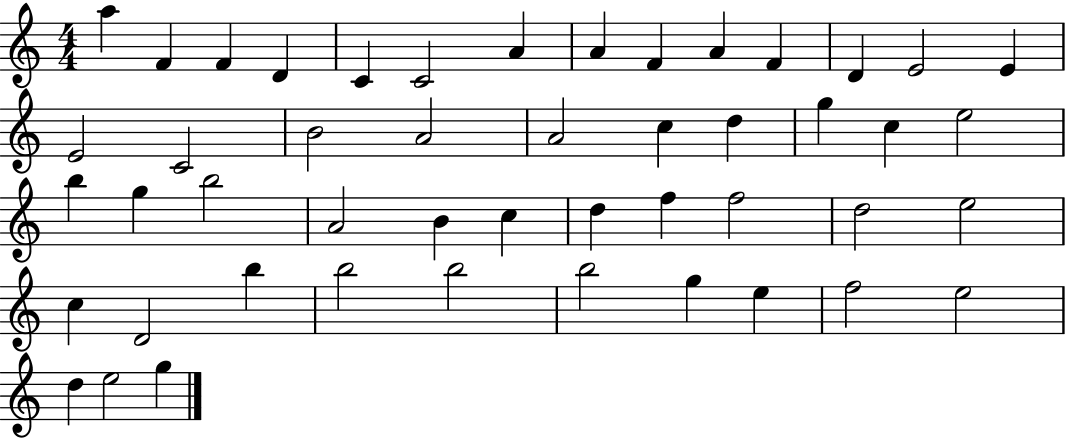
X:1
T:
M:4/4
L:1/8
K:C
a2 F2 F2 D2 | C2 C4 A2 | A2 F2 A2 F2 | D2 E4 E2 |
E4 C4 | B4 A4 | A4 c2 d2 | g2 c2 e4 |
b2 g2 b4 | A4 B2 c2 | d2 f2 f4 | d4 e4 |
c2 D4 b2 | b4 b4 | b4 g2 e2 | f4 e4 |
d2 e4 g2 |]